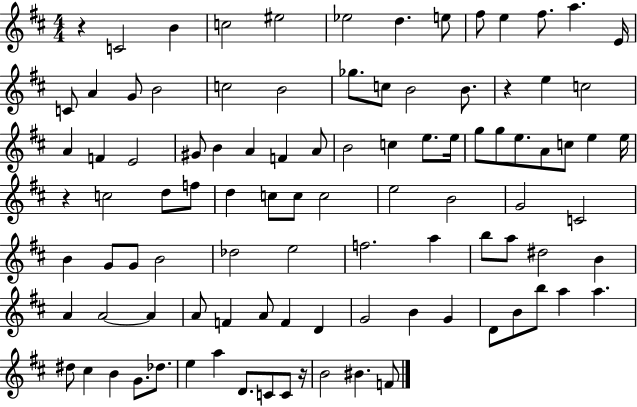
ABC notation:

X:1
T:
M:4/4
L:1/8
K:D
z2 =C4 B2 | =c4 ^e4 | _e4 d3 =e | f e2 f3/2 a3 E/2 |
=C A2 G B4 | =c4 B4 | _g3/2 =c B4 B3/2 | z2 e2 =c4 |
A2 =F2 E4 | ^G B2 A2 =F2 A | B4 =c2 e3/2 e/2 | g g e3/2 A =c e2 e/2 |
z2 =c4 d =f | d2 =c =c =c4 | e4 B4 | G4 =C4 |
B2 G G B4 | _d4 e4 | =f6 a2 | b a ^d4 B2 |
A2 A4- A2 | A =F2 A =F2 D2 | G4 B2 G2 | D B b a2 a3 |
^d c2 B2 G3/2 _d3/2 | e2 a2 D3/2 =C =C z/2 | B4 ^B3 =F |]